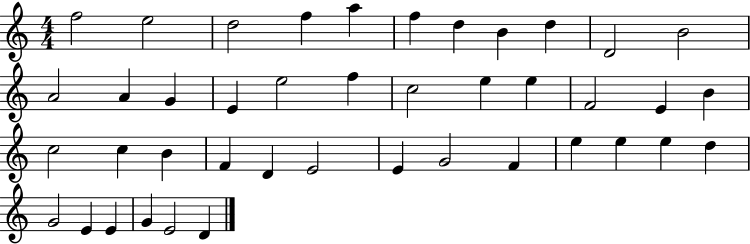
{
  \clef treble
  \numericTimeSignature
  \time 4/4
  \key c \major
  f''2 e''2 | d''2 f''4 a''4 | f''4 d''4 b'4 d''4 | d'2 b'2 | \break a'2 a'4 g'4 | e'4 e''2 f''4 | c''2 e''4 e''4 | f'2 e'4 b'4 | \break c''2 c''4 b'4 | f'4 d'4 e'2 | e'4 g'2 f'4 | e''4 e''4 e''4 d''4 | \break g'2 e'4 e'4 | g'4 e'2 d'4 | \bar "|."
}